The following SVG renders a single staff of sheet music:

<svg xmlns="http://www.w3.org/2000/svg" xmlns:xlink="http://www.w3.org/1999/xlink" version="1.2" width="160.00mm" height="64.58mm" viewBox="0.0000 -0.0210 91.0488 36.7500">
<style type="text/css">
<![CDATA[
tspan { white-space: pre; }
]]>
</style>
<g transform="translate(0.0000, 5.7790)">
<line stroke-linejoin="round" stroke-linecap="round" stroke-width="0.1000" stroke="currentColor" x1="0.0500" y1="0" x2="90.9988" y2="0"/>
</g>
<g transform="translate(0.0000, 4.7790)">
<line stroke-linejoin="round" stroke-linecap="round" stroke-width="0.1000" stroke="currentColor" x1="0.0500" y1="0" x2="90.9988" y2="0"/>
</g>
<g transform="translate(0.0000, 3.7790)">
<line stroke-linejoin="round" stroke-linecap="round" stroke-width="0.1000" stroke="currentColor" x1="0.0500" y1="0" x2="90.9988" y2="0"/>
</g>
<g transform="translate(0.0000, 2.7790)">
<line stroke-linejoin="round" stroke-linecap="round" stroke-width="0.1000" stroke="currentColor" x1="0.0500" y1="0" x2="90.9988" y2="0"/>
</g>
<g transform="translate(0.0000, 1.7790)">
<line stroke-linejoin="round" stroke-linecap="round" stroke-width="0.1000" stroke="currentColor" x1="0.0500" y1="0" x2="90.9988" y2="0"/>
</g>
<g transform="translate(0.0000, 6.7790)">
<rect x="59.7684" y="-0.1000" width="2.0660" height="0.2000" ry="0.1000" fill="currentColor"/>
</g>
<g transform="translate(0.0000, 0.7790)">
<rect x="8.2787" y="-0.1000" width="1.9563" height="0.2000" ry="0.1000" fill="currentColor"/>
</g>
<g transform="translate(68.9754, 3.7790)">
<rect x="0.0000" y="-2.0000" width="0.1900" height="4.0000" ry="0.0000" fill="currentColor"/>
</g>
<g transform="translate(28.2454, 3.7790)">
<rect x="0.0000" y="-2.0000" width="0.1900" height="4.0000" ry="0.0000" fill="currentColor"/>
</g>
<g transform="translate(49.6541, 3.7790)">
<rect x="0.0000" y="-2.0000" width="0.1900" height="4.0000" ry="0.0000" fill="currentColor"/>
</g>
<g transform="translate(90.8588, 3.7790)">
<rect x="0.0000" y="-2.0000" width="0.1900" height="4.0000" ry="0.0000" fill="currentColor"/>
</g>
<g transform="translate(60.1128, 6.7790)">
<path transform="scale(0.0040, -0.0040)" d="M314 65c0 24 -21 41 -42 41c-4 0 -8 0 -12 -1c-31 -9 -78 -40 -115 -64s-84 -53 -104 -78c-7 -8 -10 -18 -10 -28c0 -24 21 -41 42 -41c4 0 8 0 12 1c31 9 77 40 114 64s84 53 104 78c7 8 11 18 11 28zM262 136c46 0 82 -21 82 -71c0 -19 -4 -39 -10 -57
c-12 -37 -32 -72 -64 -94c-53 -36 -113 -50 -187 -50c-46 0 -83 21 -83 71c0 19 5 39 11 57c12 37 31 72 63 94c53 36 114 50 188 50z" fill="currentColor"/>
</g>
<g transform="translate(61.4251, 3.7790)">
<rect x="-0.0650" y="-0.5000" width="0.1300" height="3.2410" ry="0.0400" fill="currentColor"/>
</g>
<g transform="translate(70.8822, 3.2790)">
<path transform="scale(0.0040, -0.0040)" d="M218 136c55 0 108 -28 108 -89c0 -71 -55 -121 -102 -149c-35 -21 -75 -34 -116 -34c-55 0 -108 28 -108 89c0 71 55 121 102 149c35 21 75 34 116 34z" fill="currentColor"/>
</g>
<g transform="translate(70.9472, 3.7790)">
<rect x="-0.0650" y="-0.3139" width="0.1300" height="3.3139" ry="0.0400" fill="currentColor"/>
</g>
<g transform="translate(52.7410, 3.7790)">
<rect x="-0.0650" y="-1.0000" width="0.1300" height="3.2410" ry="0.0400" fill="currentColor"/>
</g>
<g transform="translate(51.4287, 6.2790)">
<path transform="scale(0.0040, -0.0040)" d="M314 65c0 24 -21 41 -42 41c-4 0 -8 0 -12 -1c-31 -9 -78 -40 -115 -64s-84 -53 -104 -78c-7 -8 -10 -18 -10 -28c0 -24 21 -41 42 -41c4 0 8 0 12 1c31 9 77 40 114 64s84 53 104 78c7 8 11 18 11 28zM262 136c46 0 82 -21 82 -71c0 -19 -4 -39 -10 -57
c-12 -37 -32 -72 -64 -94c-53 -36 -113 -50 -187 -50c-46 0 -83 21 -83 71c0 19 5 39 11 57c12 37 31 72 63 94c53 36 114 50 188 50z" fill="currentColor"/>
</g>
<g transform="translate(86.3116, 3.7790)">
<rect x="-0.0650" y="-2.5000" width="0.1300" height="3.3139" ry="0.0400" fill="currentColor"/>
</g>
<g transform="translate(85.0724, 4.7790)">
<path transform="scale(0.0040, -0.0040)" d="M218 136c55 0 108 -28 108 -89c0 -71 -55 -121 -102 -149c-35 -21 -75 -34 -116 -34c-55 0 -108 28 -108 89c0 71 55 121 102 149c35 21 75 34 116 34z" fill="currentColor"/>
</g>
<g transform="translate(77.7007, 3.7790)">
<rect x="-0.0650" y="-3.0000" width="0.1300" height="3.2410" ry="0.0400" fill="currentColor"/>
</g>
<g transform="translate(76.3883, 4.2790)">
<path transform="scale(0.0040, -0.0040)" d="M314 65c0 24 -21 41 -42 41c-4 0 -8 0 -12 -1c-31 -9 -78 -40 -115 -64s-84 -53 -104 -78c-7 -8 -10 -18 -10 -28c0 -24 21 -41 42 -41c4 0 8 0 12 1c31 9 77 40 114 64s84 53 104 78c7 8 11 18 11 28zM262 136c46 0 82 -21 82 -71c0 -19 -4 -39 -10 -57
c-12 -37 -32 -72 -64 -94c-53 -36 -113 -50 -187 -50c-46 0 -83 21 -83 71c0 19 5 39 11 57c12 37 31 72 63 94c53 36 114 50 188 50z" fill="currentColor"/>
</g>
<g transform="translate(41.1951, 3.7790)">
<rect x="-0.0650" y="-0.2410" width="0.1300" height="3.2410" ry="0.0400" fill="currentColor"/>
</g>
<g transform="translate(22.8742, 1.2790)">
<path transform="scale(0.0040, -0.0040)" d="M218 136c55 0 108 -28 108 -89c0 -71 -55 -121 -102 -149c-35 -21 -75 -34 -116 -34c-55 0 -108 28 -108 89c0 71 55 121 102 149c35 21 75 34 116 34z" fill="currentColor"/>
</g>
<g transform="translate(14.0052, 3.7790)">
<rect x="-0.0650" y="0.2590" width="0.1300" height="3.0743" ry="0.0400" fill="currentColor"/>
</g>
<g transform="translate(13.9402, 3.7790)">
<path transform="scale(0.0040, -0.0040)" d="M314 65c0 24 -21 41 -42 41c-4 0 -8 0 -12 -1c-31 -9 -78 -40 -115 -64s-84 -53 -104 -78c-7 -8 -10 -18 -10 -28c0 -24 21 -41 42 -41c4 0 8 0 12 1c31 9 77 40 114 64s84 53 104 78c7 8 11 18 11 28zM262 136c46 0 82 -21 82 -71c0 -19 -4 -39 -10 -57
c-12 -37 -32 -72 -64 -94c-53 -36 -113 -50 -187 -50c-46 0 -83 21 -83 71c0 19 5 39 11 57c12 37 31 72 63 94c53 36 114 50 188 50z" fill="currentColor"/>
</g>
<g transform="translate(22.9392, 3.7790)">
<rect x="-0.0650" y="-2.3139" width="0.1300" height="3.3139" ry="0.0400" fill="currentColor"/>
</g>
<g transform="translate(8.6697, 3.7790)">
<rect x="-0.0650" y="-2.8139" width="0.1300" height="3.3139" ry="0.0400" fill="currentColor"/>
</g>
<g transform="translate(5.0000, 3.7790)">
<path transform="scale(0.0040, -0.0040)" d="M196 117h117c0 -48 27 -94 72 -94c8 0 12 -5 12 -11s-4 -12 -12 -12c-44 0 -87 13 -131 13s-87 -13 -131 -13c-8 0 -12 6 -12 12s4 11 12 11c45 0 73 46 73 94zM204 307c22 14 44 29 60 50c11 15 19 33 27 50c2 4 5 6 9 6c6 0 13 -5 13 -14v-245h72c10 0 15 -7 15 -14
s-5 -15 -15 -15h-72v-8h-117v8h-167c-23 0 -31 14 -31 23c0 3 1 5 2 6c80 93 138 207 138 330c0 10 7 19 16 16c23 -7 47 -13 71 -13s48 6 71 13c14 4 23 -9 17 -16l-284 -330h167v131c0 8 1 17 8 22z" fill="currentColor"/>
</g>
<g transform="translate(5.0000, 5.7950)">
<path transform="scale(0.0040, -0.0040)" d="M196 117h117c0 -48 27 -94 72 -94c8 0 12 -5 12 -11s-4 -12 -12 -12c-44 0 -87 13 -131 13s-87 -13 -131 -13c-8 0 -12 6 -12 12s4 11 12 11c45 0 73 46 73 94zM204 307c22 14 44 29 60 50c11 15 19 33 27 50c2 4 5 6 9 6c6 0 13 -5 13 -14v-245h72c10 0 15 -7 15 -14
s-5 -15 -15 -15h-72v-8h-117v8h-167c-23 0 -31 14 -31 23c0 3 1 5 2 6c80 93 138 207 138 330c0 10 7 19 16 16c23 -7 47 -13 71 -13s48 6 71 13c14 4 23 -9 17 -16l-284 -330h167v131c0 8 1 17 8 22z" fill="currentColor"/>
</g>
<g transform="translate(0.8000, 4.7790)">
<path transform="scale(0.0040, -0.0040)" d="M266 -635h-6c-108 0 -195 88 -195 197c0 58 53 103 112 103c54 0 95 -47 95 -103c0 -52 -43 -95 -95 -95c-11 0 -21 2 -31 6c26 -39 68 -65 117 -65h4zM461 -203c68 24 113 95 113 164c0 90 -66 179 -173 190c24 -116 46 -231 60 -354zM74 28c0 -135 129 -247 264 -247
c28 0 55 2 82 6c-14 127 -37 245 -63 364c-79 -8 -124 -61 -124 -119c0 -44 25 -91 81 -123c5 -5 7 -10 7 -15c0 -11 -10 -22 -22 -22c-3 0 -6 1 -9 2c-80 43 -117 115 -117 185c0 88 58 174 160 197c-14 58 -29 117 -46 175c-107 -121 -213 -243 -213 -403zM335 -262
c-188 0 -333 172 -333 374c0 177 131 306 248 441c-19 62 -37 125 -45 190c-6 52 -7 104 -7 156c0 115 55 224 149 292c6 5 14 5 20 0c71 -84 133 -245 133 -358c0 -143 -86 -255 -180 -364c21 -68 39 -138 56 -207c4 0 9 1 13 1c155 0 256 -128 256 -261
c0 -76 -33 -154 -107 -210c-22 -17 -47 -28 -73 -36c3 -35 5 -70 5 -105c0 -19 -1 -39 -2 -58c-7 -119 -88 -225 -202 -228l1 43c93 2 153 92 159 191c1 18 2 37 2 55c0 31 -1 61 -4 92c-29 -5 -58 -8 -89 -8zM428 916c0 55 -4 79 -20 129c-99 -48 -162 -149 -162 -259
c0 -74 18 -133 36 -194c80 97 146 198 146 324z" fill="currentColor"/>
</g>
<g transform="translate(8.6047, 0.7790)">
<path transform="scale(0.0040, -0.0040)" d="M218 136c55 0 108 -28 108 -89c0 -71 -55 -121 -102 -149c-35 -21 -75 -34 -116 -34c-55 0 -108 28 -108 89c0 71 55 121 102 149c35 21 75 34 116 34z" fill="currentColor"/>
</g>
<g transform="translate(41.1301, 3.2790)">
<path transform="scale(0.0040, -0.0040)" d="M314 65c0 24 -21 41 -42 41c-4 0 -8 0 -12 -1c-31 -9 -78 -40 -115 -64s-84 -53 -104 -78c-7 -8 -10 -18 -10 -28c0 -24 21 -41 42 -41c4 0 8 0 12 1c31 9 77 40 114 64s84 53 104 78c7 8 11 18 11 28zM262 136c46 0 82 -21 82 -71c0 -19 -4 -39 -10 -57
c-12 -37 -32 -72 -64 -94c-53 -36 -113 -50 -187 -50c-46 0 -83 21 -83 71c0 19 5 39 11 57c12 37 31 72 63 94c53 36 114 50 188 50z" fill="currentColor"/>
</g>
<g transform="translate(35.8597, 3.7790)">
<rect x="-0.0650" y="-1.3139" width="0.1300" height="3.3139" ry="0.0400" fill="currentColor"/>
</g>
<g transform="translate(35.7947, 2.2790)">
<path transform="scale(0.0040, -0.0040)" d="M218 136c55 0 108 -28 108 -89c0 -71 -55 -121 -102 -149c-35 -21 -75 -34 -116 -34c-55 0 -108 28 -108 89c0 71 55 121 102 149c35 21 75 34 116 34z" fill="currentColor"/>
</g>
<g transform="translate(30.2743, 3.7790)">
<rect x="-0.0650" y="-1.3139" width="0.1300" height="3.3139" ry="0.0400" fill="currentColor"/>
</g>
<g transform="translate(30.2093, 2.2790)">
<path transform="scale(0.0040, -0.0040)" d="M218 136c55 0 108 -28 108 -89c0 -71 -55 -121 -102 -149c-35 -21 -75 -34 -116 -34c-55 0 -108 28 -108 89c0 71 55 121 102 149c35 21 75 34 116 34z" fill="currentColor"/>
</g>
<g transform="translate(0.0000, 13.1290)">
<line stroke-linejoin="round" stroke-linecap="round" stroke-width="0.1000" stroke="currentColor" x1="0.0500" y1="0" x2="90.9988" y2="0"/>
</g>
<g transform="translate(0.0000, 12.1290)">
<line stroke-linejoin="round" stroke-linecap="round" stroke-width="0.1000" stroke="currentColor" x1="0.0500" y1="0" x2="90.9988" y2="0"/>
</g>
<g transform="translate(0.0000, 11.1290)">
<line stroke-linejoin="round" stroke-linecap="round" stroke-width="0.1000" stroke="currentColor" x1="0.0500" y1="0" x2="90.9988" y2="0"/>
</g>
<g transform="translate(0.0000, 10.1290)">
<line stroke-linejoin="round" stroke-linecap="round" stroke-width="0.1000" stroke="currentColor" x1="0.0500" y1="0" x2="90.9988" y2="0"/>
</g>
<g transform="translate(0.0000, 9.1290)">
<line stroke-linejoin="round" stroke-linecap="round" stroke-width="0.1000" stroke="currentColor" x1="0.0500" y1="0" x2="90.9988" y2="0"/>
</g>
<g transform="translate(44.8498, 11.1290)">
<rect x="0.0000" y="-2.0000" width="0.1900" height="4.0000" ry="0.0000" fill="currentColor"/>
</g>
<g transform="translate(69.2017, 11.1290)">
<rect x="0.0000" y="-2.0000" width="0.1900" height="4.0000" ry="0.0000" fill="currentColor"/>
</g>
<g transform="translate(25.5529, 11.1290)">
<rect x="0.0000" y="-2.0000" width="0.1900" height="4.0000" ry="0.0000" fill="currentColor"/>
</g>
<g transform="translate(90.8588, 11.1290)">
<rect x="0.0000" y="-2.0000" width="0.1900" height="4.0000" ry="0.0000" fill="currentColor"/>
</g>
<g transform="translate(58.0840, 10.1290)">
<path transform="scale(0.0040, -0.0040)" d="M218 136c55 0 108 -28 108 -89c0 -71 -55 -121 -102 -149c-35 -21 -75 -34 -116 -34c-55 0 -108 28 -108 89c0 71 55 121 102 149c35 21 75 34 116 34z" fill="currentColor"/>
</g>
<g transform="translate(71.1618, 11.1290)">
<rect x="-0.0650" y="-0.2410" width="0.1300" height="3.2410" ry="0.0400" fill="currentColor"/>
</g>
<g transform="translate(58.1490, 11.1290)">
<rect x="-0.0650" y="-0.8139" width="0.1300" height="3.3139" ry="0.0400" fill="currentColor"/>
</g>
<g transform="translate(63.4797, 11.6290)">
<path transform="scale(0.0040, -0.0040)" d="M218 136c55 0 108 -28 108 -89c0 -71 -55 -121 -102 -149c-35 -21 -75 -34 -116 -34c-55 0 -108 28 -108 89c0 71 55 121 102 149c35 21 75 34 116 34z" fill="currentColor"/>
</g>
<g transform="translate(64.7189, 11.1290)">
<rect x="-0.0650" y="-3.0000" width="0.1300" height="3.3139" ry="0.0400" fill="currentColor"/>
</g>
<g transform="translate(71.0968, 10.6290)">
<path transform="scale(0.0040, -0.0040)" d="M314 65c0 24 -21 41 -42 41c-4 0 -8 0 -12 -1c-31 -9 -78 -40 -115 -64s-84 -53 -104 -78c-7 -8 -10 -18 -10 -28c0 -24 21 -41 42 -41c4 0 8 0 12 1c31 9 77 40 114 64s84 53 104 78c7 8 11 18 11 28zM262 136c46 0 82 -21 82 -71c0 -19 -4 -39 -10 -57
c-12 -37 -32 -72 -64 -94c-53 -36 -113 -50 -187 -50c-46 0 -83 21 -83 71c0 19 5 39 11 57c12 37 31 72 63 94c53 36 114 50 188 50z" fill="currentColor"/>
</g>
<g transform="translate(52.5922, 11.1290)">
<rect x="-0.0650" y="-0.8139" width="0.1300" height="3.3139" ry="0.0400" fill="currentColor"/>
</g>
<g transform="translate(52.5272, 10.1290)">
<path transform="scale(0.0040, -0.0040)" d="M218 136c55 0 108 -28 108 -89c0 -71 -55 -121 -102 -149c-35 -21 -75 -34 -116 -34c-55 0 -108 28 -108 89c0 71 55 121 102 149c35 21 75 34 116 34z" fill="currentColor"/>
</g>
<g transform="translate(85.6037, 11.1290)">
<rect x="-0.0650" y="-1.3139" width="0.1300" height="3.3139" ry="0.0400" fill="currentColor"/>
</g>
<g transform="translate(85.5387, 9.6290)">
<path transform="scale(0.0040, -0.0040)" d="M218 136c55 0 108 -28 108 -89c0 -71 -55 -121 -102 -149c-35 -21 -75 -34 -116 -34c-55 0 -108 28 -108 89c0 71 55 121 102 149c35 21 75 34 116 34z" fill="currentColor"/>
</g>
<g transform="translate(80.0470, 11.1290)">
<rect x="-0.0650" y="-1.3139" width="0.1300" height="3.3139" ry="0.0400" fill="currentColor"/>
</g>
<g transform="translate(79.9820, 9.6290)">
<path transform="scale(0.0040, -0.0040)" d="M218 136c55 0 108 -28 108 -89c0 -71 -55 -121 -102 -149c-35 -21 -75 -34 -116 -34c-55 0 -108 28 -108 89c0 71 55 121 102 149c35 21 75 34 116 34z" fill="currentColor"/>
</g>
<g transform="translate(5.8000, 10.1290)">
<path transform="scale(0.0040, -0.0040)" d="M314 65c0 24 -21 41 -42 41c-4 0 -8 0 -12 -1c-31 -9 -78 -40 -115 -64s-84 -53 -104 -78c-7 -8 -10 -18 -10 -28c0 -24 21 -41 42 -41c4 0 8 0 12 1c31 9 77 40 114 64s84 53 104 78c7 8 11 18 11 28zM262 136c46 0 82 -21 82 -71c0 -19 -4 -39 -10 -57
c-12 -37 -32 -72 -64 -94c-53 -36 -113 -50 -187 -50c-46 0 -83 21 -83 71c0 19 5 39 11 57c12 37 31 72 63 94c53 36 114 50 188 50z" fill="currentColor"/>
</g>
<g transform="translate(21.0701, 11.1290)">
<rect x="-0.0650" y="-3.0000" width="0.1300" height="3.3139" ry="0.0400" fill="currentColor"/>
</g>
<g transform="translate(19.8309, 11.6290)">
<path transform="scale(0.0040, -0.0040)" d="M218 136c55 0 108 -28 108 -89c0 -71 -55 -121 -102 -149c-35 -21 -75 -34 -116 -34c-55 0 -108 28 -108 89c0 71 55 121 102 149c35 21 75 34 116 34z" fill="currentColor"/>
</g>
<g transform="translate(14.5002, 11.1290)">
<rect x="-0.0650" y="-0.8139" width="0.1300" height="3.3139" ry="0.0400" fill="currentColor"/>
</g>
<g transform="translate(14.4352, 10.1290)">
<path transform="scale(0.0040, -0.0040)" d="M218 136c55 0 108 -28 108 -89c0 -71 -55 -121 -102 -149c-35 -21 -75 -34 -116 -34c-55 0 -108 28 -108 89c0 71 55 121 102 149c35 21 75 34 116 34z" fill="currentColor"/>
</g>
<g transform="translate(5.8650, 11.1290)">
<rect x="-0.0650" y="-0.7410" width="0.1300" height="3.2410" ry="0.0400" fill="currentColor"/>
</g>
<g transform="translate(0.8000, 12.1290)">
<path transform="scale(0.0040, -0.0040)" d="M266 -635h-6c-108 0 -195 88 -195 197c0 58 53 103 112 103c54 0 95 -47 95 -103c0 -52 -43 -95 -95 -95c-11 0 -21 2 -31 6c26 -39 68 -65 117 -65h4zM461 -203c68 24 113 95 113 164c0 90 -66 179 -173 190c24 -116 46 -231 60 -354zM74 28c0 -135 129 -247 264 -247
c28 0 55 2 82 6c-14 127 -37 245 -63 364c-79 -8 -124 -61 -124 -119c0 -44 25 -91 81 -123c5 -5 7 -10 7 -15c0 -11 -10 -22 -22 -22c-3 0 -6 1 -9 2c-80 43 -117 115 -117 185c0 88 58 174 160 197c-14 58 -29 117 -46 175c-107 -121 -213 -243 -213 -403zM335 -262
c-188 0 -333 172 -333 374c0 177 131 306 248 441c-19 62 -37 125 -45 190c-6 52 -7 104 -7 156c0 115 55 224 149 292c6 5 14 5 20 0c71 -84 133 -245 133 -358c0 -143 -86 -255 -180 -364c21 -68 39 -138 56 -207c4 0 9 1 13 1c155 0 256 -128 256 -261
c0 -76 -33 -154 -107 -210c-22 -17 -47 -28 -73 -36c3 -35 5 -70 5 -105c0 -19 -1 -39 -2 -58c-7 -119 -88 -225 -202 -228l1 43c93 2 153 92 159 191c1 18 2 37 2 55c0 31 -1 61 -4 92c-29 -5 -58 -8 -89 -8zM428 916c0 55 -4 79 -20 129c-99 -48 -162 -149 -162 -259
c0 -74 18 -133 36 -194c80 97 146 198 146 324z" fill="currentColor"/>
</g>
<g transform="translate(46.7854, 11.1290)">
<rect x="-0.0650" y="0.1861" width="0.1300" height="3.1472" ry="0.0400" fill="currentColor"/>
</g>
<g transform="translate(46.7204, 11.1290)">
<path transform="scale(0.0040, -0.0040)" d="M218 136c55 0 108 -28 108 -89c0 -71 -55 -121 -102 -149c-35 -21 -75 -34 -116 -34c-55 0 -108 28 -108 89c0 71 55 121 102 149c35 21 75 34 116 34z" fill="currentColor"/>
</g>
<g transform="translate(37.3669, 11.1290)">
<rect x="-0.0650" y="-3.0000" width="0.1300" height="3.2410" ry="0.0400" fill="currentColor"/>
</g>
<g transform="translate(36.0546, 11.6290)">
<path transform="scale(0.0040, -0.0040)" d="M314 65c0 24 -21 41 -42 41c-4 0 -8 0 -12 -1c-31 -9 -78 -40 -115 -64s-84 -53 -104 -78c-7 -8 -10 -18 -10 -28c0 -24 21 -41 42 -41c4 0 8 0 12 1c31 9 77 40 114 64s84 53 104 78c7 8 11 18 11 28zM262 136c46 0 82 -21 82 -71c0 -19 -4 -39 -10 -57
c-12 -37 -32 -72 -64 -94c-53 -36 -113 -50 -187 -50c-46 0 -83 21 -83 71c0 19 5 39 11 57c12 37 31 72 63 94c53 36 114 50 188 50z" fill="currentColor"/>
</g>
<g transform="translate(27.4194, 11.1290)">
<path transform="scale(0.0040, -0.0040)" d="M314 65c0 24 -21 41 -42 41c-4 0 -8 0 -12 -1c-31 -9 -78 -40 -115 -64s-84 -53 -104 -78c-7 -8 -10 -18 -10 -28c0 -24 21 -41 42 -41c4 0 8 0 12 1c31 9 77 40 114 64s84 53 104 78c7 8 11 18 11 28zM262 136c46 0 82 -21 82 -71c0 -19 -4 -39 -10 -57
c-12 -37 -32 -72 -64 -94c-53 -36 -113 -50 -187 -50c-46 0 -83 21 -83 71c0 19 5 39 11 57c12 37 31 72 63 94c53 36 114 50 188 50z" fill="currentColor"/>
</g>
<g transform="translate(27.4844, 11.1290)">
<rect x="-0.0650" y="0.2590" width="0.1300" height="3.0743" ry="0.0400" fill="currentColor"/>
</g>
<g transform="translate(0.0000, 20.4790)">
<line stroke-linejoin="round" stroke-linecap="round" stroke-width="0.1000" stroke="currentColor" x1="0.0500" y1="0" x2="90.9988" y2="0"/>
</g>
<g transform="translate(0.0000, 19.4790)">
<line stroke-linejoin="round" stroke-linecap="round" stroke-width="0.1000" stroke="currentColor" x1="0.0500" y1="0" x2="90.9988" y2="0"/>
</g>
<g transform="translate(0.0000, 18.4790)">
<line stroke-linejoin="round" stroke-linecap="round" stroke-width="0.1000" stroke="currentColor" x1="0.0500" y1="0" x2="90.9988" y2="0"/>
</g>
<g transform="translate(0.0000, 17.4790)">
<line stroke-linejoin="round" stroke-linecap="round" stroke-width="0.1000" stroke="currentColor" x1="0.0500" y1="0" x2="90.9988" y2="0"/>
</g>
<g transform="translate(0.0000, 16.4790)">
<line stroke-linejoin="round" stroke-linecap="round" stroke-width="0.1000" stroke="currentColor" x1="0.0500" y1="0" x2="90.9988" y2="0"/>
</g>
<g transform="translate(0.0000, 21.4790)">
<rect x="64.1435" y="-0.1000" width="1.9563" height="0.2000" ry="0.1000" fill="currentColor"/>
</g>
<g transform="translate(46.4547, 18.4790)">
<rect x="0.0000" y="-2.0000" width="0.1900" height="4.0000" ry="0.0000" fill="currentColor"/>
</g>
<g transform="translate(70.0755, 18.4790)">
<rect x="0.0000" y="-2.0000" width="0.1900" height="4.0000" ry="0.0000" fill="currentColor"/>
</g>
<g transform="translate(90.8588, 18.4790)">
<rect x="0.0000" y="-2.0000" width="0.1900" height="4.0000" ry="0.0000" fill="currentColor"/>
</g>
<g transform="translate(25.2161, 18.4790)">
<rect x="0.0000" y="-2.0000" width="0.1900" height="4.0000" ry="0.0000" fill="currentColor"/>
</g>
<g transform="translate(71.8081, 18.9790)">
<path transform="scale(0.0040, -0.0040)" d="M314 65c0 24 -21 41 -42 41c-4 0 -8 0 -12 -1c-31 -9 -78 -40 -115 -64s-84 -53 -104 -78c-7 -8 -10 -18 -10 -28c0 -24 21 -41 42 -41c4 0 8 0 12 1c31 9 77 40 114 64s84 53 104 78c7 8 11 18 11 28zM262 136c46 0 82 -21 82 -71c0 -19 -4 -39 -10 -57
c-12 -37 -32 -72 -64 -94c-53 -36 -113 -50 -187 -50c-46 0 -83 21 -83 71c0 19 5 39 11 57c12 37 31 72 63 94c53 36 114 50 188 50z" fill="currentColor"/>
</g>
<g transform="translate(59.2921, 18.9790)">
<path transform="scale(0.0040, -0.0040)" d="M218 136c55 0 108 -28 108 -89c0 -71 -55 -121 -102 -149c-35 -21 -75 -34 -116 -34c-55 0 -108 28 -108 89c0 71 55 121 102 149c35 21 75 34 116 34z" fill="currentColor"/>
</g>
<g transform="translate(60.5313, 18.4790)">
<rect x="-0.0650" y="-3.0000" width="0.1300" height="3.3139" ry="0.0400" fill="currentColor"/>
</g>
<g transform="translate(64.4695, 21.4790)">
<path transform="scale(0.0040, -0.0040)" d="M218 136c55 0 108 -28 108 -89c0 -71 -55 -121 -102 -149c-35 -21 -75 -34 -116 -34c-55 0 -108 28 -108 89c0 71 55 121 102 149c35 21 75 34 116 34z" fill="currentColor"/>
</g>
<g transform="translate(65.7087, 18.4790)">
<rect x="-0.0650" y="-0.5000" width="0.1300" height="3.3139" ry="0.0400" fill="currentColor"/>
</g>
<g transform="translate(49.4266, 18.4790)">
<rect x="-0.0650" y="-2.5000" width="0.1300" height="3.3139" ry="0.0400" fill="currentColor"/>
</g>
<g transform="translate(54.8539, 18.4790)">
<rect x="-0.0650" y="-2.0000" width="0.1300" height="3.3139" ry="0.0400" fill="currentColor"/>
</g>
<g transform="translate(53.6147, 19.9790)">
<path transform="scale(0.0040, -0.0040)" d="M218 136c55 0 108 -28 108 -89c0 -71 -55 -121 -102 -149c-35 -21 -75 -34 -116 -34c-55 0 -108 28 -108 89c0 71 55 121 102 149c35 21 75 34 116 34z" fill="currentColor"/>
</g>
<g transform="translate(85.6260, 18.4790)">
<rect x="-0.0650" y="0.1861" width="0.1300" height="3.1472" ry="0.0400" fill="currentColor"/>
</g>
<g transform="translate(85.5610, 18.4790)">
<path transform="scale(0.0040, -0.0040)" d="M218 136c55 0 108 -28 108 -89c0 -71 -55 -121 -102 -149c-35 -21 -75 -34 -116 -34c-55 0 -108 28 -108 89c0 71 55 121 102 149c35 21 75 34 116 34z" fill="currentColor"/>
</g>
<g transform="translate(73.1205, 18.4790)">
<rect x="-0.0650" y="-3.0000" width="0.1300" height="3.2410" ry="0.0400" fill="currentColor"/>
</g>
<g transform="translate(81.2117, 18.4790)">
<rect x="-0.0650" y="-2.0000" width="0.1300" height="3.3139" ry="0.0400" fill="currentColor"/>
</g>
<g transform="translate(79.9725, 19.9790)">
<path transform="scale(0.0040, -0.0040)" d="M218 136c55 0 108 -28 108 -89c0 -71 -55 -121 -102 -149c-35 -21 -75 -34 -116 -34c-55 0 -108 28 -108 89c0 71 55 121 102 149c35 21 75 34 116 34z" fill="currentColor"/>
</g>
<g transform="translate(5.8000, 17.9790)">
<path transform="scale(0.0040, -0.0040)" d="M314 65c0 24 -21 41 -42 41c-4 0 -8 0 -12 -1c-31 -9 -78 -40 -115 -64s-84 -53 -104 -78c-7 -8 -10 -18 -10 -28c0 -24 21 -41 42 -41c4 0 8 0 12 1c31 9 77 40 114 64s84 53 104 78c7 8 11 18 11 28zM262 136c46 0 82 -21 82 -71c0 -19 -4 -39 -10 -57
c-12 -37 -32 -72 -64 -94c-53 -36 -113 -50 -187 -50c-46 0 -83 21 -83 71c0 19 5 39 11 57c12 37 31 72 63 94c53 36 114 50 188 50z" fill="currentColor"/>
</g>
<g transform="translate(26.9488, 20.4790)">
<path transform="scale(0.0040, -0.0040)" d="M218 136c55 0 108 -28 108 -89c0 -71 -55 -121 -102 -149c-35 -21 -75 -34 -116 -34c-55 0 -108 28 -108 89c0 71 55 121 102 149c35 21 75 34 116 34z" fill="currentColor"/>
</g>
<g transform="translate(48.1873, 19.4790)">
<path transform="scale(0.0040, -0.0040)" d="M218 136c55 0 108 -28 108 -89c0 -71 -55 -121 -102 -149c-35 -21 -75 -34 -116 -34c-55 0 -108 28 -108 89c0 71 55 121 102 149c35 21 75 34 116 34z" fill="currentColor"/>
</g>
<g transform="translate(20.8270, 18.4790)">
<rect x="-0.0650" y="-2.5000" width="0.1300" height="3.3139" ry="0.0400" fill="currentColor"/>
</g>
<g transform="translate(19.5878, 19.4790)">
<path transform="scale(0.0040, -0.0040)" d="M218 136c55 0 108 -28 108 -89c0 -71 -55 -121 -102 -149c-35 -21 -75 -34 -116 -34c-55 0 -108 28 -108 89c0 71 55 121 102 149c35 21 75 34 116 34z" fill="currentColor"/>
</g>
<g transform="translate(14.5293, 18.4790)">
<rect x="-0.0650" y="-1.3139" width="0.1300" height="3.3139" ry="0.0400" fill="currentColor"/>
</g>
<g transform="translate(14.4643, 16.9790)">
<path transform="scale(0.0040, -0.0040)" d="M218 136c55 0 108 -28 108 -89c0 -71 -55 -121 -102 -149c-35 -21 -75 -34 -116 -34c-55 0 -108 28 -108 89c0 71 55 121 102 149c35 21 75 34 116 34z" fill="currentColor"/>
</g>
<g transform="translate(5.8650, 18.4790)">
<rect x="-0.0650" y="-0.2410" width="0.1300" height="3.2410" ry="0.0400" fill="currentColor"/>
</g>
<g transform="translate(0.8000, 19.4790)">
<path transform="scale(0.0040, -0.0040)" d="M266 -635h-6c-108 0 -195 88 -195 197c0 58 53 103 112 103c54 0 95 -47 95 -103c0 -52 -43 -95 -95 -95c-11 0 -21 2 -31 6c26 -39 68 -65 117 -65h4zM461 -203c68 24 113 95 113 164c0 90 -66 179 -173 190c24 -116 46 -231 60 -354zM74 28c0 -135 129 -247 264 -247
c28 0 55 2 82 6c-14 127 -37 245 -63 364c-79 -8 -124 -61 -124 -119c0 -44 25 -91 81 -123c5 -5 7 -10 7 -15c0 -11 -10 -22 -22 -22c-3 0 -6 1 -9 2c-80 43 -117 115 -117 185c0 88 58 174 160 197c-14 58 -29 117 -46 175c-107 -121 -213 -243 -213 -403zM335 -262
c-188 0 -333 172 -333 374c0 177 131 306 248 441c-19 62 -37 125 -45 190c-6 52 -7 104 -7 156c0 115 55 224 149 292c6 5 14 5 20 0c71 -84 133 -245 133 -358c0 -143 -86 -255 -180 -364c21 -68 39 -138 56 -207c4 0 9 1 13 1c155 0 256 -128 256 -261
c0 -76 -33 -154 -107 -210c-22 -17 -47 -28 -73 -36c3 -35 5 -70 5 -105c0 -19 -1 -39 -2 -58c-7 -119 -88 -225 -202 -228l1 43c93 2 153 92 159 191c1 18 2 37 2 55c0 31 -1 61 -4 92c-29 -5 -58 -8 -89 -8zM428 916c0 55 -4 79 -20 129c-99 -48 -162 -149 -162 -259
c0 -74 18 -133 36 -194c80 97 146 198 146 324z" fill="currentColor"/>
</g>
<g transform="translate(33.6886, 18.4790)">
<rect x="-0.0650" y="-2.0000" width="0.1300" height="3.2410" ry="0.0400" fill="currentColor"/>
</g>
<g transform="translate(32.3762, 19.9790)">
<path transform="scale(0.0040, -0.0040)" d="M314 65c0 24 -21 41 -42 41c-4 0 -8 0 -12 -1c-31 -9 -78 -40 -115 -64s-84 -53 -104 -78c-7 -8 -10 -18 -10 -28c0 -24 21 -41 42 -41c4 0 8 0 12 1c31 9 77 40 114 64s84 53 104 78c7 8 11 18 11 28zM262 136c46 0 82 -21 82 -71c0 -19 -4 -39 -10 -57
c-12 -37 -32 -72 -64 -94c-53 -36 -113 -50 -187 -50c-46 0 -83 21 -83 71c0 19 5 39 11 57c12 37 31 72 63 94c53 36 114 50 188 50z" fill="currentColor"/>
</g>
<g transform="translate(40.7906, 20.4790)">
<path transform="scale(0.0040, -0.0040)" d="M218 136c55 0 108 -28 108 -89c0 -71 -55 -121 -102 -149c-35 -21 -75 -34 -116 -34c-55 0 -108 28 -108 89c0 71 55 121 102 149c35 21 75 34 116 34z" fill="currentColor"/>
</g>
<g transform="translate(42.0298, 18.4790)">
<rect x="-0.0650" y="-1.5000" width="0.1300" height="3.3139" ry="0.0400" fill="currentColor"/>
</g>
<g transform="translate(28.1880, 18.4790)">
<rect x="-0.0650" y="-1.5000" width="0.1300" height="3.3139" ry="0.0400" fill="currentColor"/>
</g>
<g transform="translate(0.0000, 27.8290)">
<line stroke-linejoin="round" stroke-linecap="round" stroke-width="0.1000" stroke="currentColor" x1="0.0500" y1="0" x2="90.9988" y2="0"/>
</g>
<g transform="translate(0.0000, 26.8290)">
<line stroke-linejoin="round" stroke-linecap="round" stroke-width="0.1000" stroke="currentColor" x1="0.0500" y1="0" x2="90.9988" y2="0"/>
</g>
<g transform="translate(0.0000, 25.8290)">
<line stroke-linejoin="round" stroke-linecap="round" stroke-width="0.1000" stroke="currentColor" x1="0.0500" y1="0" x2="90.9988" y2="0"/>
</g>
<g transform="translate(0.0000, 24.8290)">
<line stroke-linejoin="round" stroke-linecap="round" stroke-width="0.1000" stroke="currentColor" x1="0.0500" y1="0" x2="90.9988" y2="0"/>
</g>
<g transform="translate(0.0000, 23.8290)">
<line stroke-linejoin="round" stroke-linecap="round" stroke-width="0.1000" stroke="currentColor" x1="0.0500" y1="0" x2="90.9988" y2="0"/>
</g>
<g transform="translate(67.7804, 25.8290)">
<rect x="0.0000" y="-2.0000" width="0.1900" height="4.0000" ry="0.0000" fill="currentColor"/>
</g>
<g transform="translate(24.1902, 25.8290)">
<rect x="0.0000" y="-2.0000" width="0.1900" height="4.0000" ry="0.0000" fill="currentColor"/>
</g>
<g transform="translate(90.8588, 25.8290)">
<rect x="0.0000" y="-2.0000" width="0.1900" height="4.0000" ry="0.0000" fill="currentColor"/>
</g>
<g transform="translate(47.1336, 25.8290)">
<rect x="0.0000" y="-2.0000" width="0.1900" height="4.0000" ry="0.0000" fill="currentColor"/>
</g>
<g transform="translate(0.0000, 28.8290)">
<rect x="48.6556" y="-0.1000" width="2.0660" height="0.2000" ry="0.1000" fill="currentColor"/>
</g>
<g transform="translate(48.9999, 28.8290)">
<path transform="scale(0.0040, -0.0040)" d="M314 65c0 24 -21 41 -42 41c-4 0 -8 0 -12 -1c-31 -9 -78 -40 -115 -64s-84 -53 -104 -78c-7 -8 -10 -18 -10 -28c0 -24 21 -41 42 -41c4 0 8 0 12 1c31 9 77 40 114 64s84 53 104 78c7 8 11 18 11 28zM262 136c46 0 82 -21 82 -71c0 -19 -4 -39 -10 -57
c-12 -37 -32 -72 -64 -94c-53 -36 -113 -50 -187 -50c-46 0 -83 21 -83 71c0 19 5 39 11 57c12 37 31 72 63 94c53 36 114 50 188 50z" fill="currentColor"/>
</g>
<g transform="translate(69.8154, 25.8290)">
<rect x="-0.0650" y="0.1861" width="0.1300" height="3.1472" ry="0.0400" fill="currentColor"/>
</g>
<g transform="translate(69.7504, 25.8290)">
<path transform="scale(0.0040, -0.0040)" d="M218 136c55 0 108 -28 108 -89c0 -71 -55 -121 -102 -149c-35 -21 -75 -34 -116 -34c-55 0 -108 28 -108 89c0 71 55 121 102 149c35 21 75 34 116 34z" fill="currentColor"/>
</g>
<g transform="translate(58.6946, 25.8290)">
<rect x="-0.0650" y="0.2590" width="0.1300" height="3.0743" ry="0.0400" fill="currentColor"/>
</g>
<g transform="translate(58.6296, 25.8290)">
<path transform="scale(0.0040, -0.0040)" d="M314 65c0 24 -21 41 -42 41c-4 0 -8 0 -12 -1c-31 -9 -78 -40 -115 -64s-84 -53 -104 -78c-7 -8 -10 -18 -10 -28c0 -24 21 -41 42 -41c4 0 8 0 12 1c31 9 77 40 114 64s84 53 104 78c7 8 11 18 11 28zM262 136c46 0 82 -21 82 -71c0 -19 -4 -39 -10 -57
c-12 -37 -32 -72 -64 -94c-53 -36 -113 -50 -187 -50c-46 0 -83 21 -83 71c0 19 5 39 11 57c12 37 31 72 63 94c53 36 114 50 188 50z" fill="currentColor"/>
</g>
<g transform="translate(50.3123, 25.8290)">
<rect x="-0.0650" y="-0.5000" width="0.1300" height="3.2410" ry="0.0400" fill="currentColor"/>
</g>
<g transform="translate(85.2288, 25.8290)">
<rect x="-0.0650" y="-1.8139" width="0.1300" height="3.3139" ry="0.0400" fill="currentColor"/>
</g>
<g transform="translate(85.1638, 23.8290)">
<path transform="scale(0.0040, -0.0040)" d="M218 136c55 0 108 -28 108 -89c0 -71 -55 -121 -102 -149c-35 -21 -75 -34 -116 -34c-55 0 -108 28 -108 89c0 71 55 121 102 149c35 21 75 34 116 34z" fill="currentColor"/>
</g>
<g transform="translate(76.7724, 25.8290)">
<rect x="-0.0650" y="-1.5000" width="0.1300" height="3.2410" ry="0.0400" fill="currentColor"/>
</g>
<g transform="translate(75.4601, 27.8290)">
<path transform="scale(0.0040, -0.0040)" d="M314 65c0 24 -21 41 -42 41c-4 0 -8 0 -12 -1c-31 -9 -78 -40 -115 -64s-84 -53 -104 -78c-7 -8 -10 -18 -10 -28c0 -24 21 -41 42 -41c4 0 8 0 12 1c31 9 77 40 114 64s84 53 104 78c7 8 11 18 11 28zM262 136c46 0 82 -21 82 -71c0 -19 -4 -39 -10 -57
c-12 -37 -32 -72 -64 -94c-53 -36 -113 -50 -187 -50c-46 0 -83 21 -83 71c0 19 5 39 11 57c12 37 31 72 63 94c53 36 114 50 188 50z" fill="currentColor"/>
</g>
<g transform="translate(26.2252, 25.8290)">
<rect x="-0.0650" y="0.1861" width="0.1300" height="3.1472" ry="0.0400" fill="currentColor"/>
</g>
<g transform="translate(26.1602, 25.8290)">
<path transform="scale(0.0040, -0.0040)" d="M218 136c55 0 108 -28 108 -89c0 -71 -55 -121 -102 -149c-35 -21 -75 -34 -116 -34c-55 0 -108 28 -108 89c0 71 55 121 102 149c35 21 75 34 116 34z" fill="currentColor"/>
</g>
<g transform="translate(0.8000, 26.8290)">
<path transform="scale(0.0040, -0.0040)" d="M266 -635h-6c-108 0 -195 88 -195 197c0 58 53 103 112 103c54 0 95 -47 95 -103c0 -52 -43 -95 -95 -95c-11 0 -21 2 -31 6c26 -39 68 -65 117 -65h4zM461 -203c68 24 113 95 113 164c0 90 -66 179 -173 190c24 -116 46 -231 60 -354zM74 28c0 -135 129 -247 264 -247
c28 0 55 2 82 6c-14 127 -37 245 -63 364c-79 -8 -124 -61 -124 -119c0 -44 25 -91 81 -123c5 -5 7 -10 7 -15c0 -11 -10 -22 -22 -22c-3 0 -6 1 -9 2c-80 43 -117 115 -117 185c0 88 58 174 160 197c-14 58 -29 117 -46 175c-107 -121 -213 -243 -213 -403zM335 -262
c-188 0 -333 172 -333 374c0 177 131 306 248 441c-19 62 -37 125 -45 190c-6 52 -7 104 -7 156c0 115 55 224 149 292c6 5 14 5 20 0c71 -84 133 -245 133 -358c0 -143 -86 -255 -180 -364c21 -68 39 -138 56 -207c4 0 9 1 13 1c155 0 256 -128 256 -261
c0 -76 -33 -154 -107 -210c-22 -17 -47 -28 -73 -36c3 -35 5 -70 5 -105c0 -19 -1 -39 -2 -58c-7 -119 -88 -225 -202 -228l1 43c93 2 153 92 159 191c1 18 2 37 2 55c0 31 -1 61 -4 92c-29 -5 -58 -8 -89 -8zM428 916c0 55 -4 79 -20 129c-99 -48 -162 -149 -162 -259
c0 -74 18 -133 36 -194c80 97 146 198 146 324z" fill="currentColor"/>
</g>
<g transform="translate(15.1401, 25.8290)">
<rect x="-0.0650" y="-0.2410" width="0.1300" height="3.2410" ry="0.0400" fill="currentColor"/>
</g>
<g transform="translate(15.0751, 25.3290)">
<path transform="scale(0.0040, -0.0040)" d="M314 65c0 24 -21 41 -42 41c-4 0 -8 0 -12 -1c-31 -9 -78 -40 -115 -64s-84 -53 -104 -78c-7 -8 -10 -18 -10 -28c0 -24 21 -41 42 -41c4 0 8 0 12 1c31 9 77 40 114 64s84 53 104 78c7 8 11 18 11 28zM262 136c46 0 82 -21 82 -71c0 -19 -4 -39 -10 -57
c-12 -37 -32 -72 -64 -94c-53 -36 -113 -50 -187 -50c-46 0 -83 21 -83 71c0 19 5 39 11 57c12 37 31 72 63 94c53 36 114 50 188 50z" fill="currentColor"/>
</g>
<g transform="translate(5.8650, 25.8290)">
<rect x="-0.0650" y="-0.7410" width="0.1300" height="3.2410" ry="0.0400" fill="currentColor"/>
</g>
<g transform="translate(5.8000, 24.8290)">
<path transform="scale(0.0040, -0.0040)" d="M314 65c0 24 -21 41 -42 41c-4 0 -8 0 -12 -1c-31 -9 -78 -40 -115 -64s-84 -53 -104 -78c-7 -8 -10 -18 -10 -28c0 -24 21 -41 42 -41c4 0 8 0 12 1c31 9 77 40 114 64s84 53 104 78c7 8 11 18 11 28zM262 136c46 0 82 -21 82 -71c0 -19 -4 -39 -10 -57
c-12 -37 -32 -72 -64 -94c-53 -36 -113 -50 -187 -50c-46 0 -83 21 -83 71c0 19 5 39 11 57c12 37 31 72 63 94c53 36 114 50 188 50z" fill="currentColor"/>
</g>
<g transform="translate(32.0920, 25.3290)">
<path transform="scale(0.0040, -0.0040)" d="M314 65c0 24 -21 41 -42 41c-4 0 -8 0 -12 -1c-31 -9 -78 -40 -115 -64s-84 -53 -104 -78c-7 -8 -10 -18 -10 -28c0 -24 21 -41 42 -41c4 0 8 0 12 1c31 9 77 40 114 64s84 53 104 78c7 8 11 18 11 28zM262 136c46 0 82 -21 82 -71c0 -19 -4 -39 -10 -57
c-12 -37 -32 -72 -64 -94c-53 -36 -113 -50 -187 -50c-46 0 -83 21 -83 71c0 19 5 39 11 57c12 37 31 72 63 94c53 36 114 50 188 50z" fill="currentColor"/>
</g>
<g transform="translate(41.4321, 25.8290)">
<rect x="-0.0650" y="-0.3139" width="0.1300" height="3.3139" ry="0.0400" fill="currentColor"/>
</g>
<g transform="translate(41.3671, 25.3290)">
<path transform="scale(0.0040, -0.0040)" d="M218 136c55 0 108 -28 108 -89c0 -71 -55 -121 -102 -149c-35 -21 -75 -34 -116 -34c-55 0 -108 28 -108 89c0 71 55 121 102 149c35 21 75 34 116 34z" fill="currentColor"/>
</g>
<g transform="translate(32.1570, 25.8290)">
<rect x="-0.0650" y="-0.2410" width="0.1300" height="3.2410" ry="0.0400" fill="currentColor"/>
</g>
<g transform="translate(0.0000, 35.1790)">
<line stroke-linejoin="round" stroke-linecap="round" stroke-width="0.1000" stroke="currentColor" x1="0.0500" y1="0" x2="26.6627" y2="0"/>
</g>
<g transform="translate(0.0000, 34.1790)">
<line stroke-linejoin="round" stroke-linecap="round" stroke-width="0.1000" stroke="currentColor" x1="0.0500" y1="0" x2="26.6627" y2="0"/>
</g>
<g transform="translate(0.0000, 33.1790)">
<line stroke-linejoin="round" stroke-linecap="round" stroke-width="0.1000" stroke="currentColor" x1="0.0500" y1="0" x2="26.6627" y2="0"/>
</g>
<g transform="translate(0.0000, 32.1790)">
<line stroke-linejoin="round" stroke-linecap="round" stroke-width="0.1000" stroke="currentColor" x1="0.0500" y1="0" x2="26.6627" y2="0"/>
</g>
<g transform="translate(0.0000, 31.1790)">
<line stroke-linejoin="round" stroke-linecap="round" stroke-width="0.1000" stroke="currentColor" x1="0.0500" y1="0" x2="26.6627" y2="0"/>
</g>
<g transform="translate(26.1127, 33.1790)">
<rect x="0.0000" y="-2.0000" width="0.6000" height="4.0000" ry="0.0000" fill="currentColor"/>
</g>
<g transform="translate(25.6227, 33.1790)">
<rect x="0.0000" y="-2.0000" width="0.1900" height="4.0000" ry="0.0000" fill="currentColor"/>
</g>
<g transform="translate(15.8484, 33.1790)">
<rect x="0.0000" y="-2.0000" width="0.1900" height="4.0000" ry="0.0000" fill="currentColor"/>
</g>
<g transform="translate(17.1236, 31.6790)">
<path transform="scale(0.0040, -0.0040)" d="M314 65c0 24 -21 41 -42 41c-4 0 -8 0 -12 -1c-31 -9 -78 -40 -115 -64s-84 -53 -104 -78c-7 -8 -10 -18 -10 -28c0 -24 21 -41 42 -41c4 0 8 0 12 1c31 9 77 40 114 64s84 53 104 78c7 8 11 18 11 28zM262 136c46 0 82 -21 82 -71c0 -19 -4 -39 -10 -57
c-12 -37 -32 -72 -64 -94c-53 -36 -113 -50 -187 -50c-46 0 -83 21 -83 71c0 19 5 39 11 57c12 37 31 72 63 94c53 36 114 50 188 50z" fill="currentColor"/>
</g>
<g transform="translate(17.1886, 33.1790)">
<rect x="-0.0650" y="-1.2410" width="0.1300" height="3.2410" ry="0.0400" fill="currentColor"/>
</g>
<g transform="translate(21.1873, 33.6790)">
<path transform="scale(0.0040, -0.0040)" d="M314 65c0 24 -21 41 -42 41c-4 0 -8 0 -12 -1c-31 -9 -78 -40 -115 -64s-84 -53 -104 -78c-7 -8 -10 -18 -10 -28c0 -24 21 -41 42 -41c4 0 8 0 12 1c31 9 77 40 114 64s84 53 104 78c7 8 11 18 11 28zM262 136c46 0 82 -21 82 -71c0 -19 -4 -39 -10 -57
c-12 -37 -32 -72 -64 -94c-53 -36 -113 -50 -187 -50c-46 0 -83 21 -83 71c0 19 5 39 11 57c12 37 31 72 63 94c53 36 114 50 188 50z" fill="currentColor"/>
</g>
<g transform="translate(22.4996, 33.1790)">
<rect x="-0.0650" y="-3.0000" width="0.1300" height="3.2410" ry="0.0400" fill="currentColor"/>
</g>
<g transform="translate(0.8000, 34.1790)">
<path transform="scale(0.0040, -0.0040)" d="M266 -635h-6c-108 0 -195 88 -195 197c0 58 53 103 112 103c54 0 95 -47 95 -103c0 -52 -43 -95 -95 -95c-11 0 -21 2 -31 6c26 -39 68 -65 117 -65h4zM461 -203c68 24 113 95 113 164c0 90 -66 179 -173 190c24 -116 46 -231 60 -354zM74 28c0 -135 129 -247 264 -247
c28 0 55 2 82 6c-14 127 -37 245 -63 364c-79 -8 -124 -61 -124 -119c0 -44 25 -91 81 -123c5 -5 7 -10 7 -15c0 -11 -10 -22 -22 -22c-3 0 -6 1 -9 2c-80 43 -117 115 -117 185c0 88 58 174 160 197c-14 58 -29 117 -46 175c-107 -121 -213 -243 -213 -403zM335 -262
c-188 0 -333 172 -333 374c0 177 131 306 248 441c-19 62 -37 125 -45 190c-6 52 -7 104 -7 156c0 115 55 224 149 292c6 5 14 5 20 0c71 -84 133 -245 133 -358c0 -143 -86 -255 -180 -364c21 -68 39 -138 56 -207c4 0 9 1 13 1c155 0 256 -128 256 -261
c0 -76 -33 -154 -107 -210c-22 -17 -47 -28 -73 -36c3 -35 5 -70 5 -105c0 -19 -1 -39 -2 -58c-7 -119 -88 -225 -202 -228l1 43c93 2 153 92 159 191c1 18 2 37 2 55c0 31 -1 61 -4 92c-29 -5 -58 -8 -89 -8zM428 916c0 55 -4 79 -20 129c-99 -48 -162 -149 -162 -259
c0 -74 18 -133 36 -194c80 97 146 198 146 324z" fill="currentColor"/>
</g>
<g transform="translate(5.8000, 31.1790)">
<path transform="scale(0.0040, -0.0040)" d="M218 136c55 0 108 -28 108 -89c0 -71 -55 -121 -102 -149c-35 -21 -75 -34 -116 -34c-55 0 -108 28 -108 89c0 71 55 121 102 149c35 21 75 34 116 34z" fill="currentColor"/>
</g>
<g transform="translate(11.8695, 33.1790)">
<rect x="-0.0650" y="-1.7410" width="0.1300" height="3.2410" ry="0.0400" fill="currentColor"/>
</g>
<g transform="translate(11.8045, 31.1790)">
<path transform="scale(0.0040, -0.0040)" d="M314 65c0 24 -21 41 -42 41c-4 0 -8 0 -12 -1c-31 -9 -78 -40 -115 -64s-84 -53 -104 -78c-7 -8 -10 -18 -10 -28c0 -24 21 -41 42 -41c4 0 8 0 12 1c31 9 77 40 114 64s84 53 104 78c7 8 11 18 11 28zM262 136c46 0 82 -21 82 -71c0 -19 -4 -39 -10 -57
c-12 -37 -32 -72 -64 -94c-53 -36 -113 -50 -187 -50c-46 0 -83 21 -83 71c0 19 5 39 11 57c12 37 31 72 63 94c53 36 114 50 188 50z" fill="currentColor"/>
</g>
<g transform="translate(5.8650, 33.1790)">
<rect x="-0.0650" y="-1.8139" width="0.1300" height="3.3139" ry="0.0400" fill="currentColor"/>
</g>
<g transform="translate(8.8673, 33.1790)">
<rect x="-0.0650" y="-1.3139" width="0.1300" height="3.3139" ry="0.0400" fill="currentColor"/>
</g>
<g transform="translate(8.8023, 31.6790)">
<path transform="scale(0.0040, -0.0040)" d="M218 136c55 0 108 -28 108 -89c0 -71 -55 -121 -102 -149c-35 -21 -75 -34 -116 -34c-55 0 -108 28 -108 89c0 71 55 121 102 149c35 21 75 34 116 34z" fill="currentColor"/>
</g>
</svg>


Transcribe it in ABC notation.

X:1
T:
M:4/4
L:1/8
K:C
a2 B4 g2 | e2 e2 c4 | D4 C4 | c2 A4 G2 |
d4 d2 A2 | B4 A4 | B2 d2 d2 A2 | c4 e2 e2 |
c4 e2 G2 | E2 F4 E2 | G2 F2 A2 C2 | A4 F2 B2 |
d4 c4 | B2 c4 c2 | C4 B4 | B2 E4 f2 |
f2 e2 f4 | e4 A4 |]